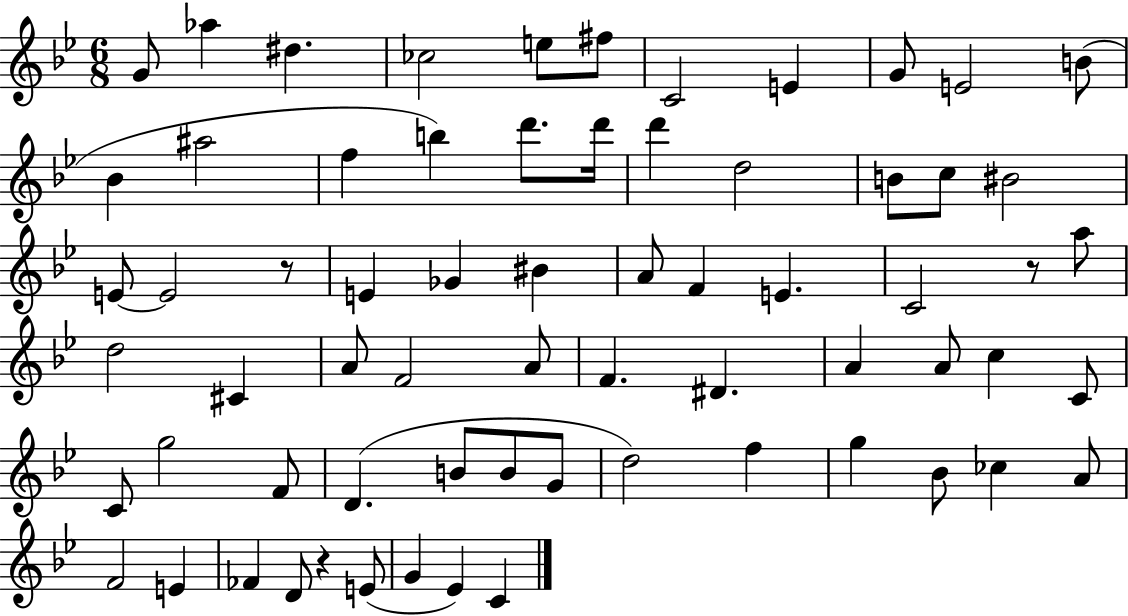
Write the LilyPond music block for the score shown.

{
  \clef treble
  \numericTimeSignature
  \time 6/8
  \key bes \major
  g'8 aes''4 dis''4. | ces''2 e''8 fis''8 | c'2 e'4 | g'8 e'2 b'8( | \break bes'4 ais''2 | f''4 b''4) d'''8. d'''16 | d'''4 d''2 | b'8 c''8 bis'2 | \break e'8~ e'2 r8 | e'4 ges'4 bis'4 | a'8 f'4 e'4. | c'2 r8 a''8 | \break d''2 cis'4 | a'8 f'2 a'8 | f'4. dis'4. | a'4 a'8 c''4 c'8 | \break c'8 g''2 f'8 | d'4.( b'8 b'8 g'8 | d''2) f''4 | g''4 bes'8 ces''4 a'8 | \break f'2 e'4 | fes'4 d'8 r4 e'8( | g'4 ees'4) c'4 | \bar "|."
}